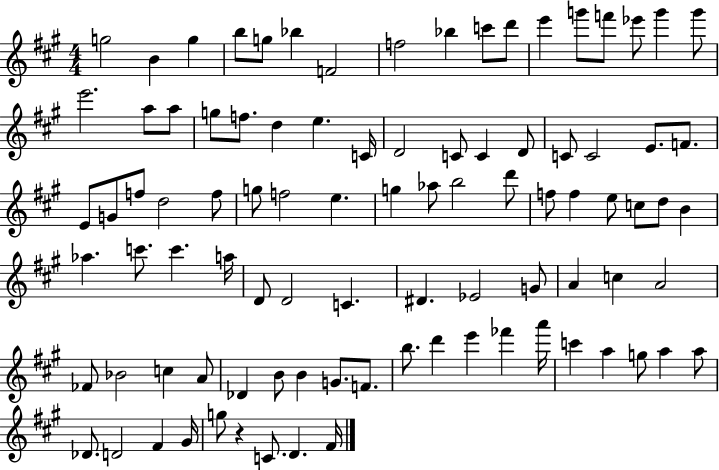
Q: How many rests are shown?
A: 1